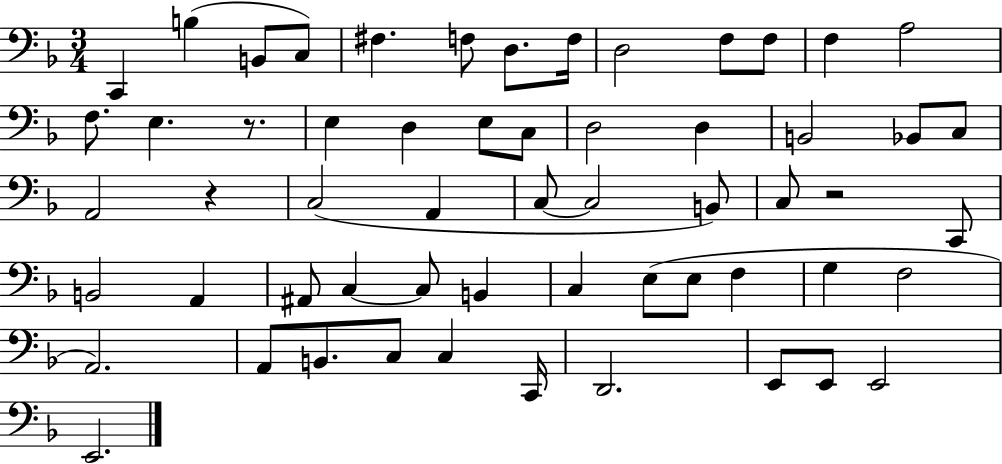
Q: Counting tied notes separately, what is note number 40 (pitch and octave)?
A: E3